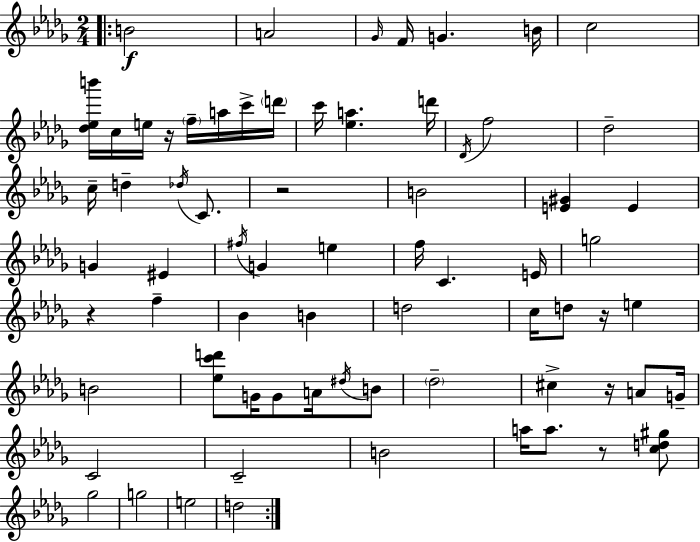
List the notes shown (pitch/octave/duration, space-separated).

B4/h A4/h {Gb4/s} F4/s G4/q. B4/s C5/h [Db5,Eb5,B6]/s C5/s E5/s R/s F5/s A5/s C6/s D6/s C6/s [Eb5,A5]/q. D6/s {Db4/s} F5/h Db5/h C5/s D5/q {Db5/s} C4/e. R/h B4/h [E4,G#4]/q E4/q G4/q E#4/q {F#5/s} G4/q E5/q F5/s C4/q. E4/s G5/h R/q F5/q Bb4/q B4/q D5/h C5/s D5/e R/s E5/q B4/h [Eb5,C6,D6]/e G4/s G4/e A4/s {D#5/s} B4/e Db5/h C#5/q R/s A4/e G4/s C4/h C4/h B4/h A5/s A5/e. R/e [C5,D5,G#5]/e Gb5/h G5/h E5/h D5/h